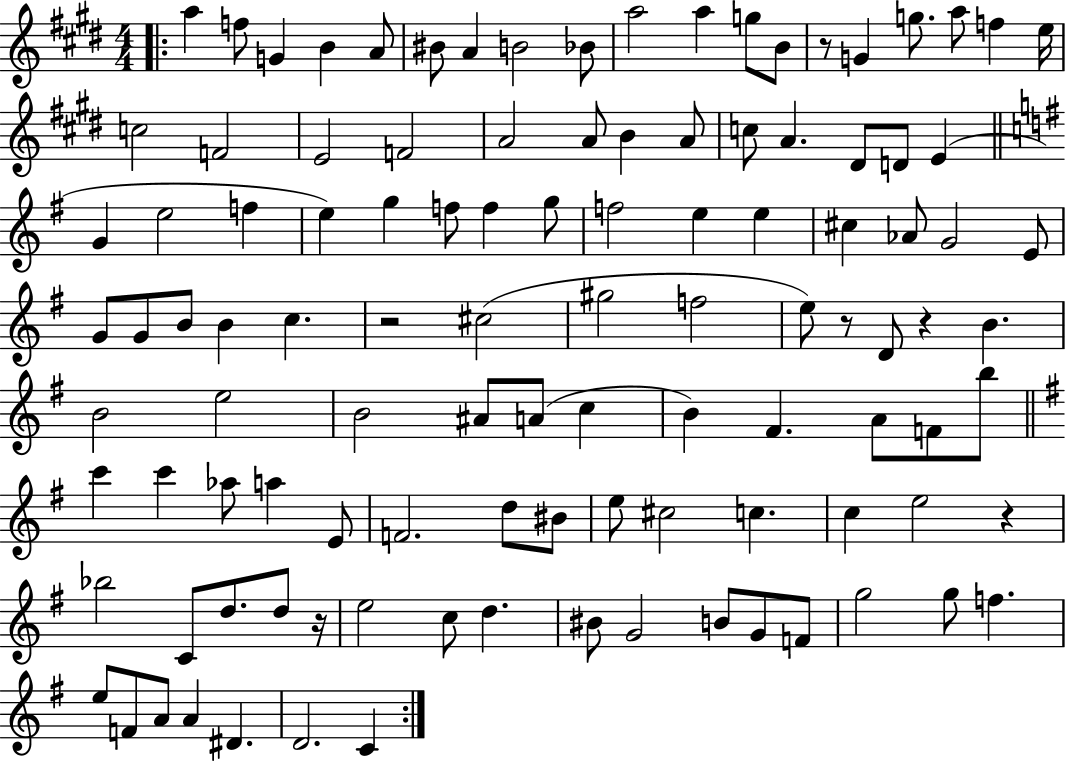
{
  \clef treble
  \numericTimeSignature
  \time 4/4
  \key e \major
  \repeat volta 2 { \bar ".|:" a''4 f''8 g'4 b'4 a'8 | bis'8 a'4 b'2 bes'8 | a''2 a''4 g''8 b'8 | r8 g'4 g''8. a''8 f''4 e''16 | \break c''2 f'2 | e'2 f'2 | a'2 a'8 b'4 a'8 | c''8 a'4. dis'8 d'8 e'4( | \break \bar "||" \break \key g \major g'4 e''2 f''4 | e''4) g''4 f''8 f''4 g''8 | f''2 e''4 e''4 | cis''4 aes'8 g'2 e'8 | \break g'8 g'8 b'8 b'4 c''4. | r2 cis''2( | gis''2 f''2 | e''8) r8 d'8 r4 b'4. | \break b'2 e''2 | b'2 ais'8 a'8( c''4 | b'4) fis'4. a'8 f'8 b''8 | \bar "||" \break \key g \major c'''4 c'''4 aes''8 a''4 e'8 | f'2. d''8 bis'8 | e''8 cis''2 c''4. | c''4 e''2 r4 | \break bes''2 c'8 d''8. d''8 r16 | e''2 c''8 d''4. | bis'8 g'2 b'8 g'8 f'8 | g''2 g''8 f''4. | \break e''8 f'8 a'8 a'4 dis'4. | d'2. c'4 | }
}